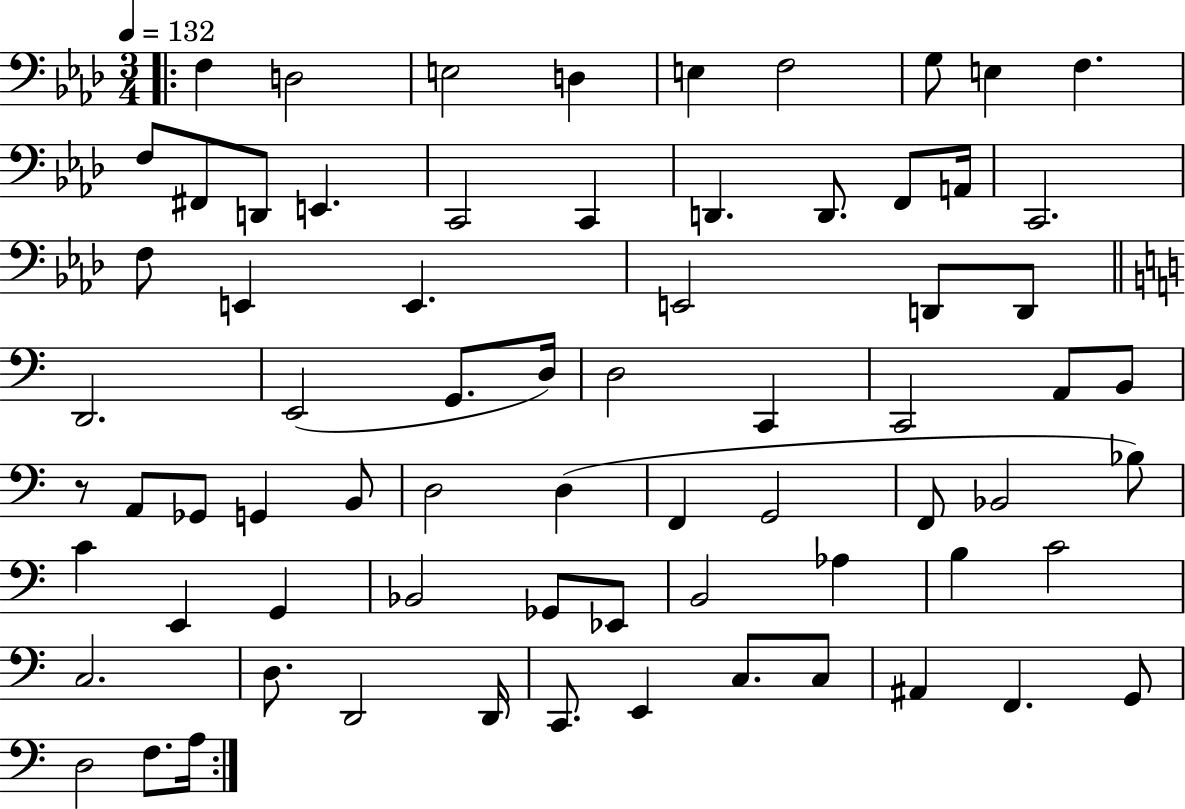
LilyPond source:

{
  \clef bass
  \numericTimeSignature
  \time 3/4
  \key aes \major
  \tempo 4 = 132
  \repeat volta 2 { \bar ".|:" f4 d2 | e2 d4 | e4 f2 | g8 e4 f4. | \break f8 fis,8 d,8 e,4. | c,2 c,4 | d,4. d,8. f,8 a,16 | c,2. | \break f8 e,4 e,4. | e,2 d,8 d,8 | \bar "||" \break \key c \major d,2. | e,2( g,8. d16) | d2 c,4 | c,2 a,8 b,8 | \break r8 a,8 ges,8 g,4 b,8 | d2 d4( | f,4 g,2 | f,8 bes,2 bes8) | \break c'4 e,4 g,4 | bes,2 ges,8 ees,8 | b,2 aes4 | b4 c'2 | \break c2. | d8. d,2 d,16 | c,8. e,4 c8. c8 | ais,4 f,4. g,8 | \break d2 f8. a16 | }
}